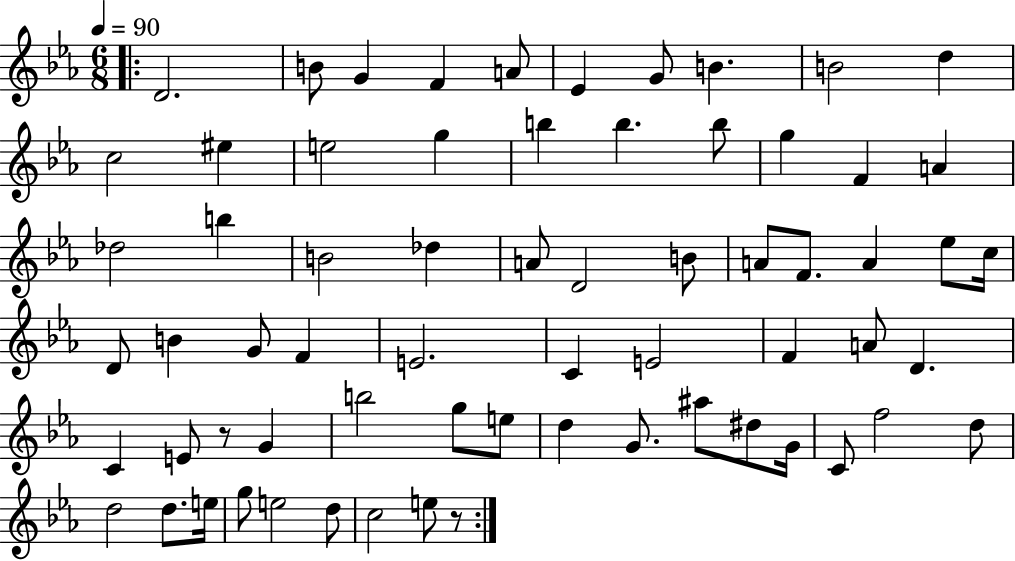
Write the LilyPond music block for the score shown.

{
  \clef treble
  \numericTimeSignature
  \time 6/8
  \key ees \major
  \tempo 4 = 90
  \repeat volta 2 { \bar ".|:" d'2. | b'8 g'4 f'4 a'8 | ees'4 g'8 b'4. | b'2 d''4 | \break c''2 eis''4 | e''2 g''4 | b''4 b''4. b''8 | g''4 f'4 a'4 | \break des''2 b''4 | b'2 des''4 | a'8 d'2 b'8 | a'8 f'8. a'4 ees''8 c''16 | \break d'8 b'4 g'8 f'4 | e'2. | c'4 e'2 | f'4 a'8 d'4. | \break c'4 e'8 r8 g'4 | b''2 g''8 e''8 | d''4 g'8. ais''8 dis''8 g'16 | c'8 f''2 d''8 | \break d''2 d''8. e''16 | g''8 e''2 d''8 | c''2 e''8 r8 | }
}